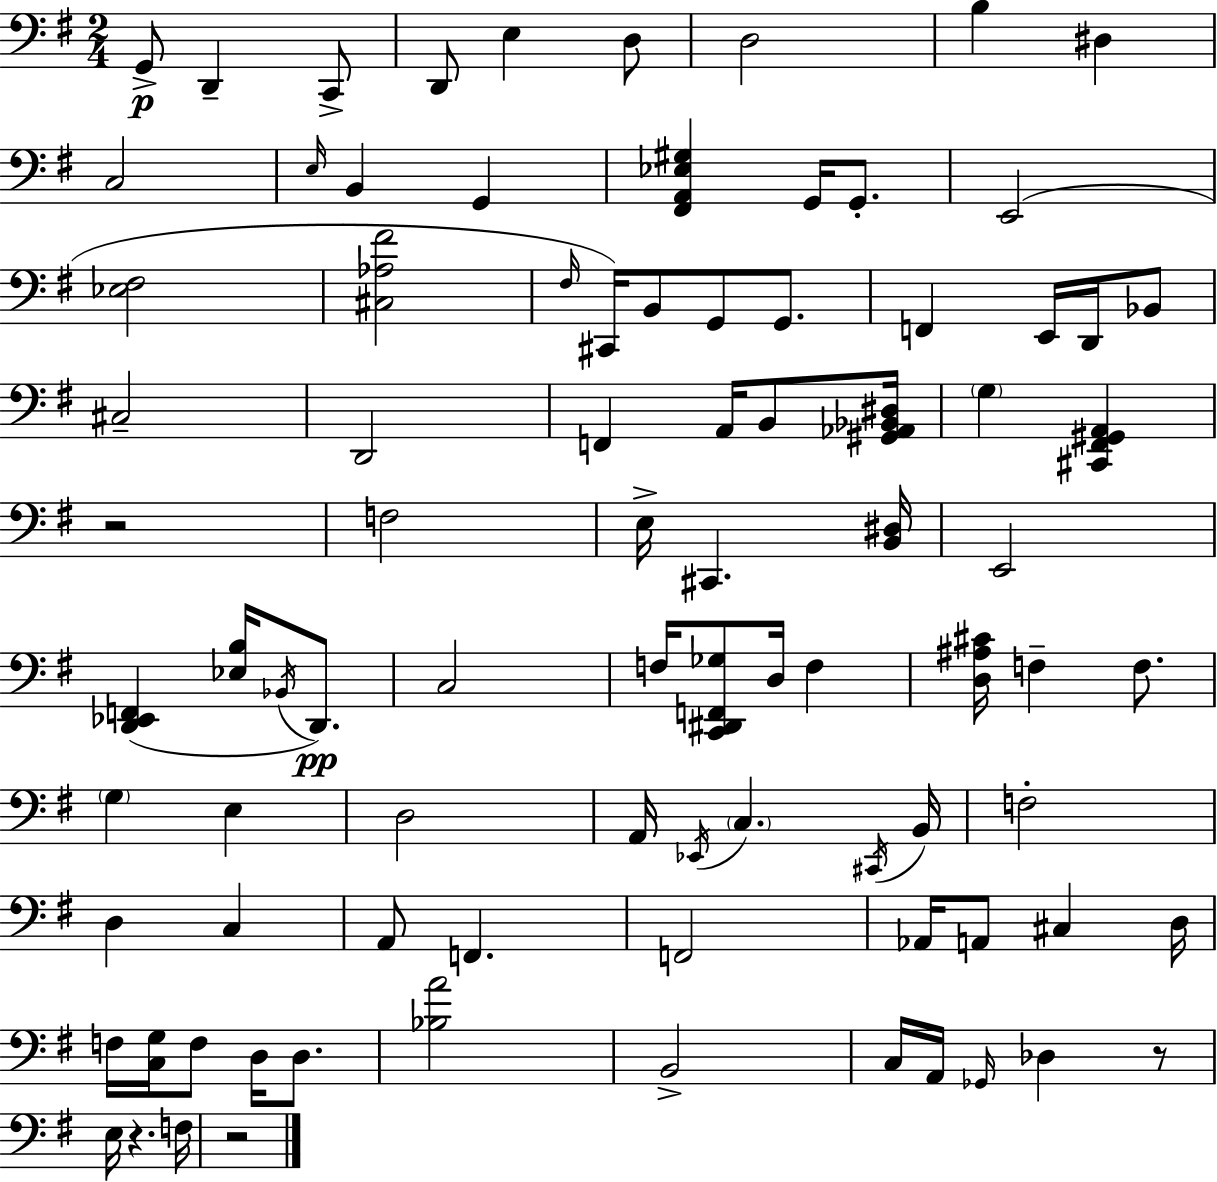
G2/e D2/q C2/e D2/e E3/q D3/e D3/h B3/q D#3/q C3/h {E3/s} B2/q G2/q [F#2,A2,Eb3,G#3]/q G2/s G2/e. E2/h [Eb3,F#3]/h [C#3,Ab3,F#4]/h {F#3/s} C#2/s B2/e G2/e G2/e. F2/q E2/s D2/s Bb2/e C#3/h D2/h F2/q A2/s B2/e [G#2,Ab2,Bb2,D#3]/s G3/q [C#2,F#2,G#2,A2]/q R/h F3/h E3/s C#2/q. [B2,D#3]/s E2/h [D2,Eb2,F2]/q [Eb3,B3]/s {Bb2/s} D2/e. C3/h F3/s [C2,D#2,F2,Gb3]/e D3/s F3/q [D3,A#3,C#4]/s F3/q F3/e. G3/q E3/q D3/h A2/s {Eb2/s} C3/q. {C#2/s} B2/s F3/h D3/q C3/q A2/e F2/q. F2/h Ab2/s A2/e C#3/q D3/s F3/s [C3,G3]/s F3/e D3/s D3/e. [Bb3,A4]/h B2/h C3/s A2/s {Gb2/s} Db3/q R/e E3/s R/q. F3/s R/h